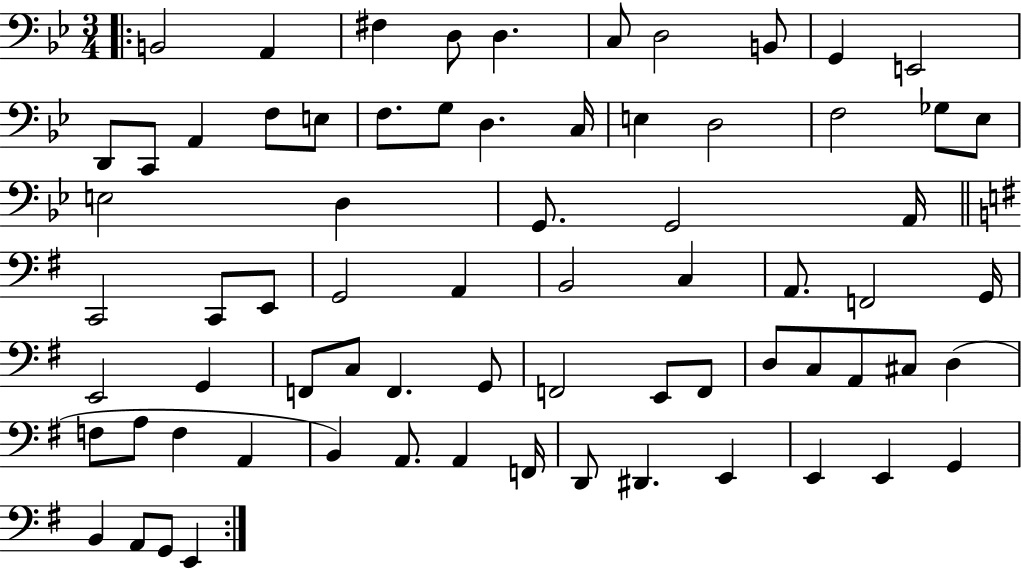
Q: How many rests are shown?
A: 0